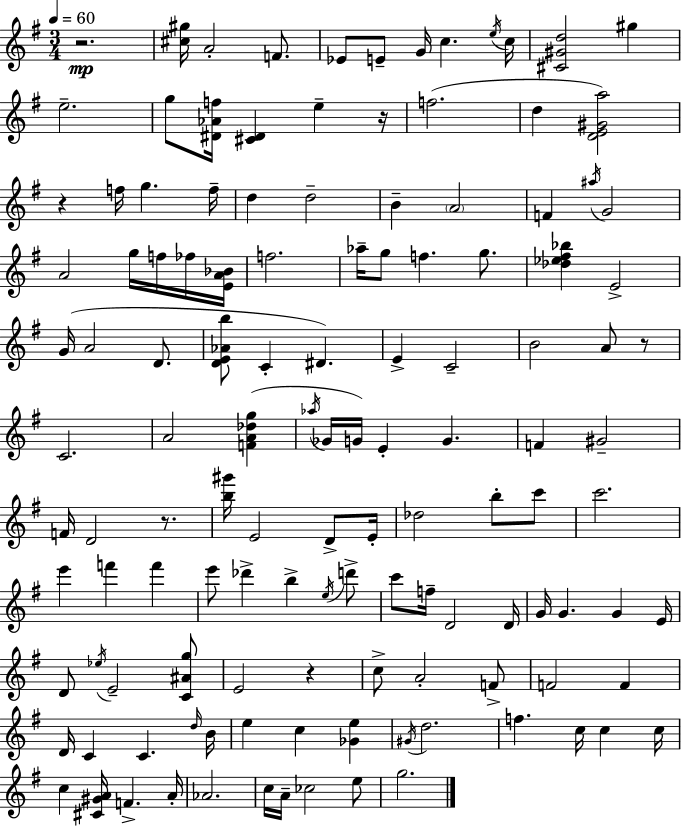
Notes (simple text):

R/h. [C#5,G#5]/s A4/h F4/e. Eb4/e E4/e G4/s C5/q. {E5/s} C5/s [C#4,G#4,D5]/h G#5/q E5/h. G5/e [D#4,Ab4,F5]/s [C#4,D#4]/q E5/q R/s F5/h. D5/q [D4,E4,G#4,A5]/h R/q F5/s G5/q. F5/s D5/q D5/h B4/q A4/h F4/q {A#5/s} G4/h A4/h G5/s F5/s Fb5/s [E4,A4,Bb4]/s F5/h. Ab5/s G5/e F5/q. G5/e. [Db5,Eb5,F#5,Bb5]/q E4/h G4/s A4/h D4/e. [D4,E4,Ab4,B5]/e C4/q D#4/q. E4/q C4/h B4/h A4/e R/e C4/h. A4/h [F4,A4,Db5,G5]/q {Ab5/s} Gb4/s G4/s E4/q G4/q. F4/q G#4/h F4/s D4/h R/e. [B5,G#6]/s E4/h D4/e E4/s Db5/h B5/e C6/e C6/h. E6/q F6/q F6/q E6/e Db6/q B5/q {E5/s} D6/e C6/e F5/s D4/h D4/s G4/s G4/q. G4/q E4/s D4/e {Eb5/s} E4/h [C4,A#4,G5]/e E4/h R/q C5/e A4/h F4/e F4/h F4/q D4/s C4/q C4/q. {D5/s} B4/s E5/q C5/q [Gb4,E5]/q {G#4/s} D5/h. F5/q. C5/s C5/q C5/s C5/q [C#4,G#4,A4]/s F4/q. A4/s Ab4/h. C5/s A4/s Cb5/h E5/e G5/h.